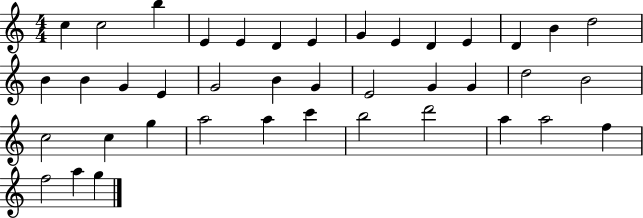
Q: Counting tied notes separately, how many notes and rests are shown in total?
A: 40